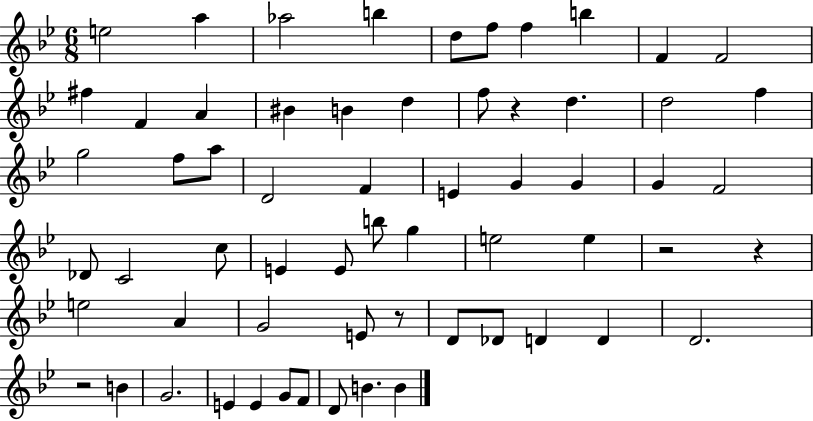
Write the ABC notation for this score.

X:1
T:
M:6/8
L:1/8
K:Bb
=e4 a2 | _a4 =b2 | d f f2 =b2 | F2 F4 |
^f2 =F2 A2 | ^B2 =B2 d2 | f z2 d3 | d4 f2 |
g4 f a | D4 F2 | =E2 G2 G2 | G2 F4 |
_D C4 c | =E2 =E =b g2 | =e4 =e2 | z4 z2 |
=e4 A2 | G4 =E z | D _D =D2 =D2 | D6 |
z4 =B2 | G6 | =E2 =E2 G F | D =B3 =B2 |]